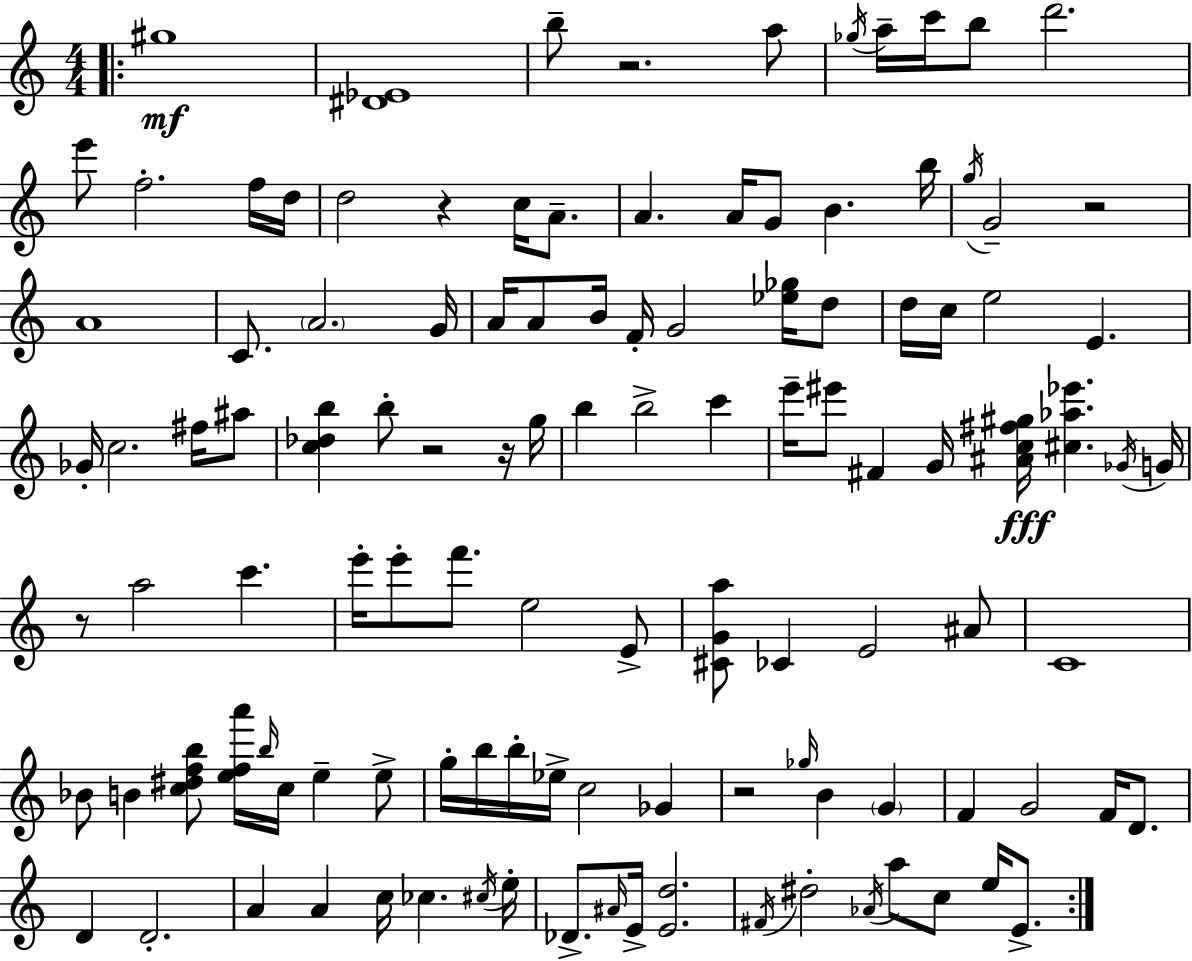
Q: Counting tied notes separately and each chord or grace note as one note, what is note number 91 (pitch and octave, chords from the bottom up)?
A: D4